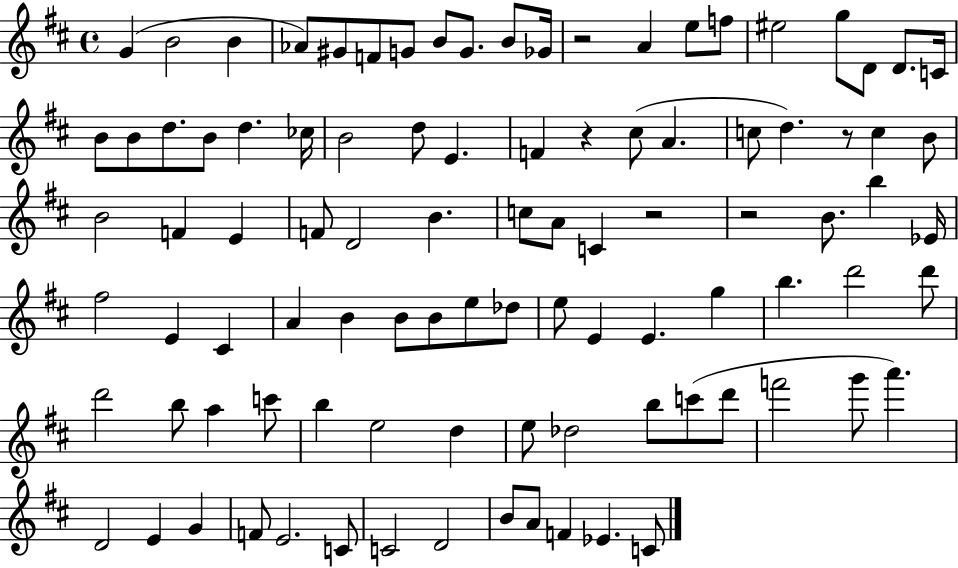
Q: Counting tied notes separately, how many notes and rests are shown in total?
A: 96